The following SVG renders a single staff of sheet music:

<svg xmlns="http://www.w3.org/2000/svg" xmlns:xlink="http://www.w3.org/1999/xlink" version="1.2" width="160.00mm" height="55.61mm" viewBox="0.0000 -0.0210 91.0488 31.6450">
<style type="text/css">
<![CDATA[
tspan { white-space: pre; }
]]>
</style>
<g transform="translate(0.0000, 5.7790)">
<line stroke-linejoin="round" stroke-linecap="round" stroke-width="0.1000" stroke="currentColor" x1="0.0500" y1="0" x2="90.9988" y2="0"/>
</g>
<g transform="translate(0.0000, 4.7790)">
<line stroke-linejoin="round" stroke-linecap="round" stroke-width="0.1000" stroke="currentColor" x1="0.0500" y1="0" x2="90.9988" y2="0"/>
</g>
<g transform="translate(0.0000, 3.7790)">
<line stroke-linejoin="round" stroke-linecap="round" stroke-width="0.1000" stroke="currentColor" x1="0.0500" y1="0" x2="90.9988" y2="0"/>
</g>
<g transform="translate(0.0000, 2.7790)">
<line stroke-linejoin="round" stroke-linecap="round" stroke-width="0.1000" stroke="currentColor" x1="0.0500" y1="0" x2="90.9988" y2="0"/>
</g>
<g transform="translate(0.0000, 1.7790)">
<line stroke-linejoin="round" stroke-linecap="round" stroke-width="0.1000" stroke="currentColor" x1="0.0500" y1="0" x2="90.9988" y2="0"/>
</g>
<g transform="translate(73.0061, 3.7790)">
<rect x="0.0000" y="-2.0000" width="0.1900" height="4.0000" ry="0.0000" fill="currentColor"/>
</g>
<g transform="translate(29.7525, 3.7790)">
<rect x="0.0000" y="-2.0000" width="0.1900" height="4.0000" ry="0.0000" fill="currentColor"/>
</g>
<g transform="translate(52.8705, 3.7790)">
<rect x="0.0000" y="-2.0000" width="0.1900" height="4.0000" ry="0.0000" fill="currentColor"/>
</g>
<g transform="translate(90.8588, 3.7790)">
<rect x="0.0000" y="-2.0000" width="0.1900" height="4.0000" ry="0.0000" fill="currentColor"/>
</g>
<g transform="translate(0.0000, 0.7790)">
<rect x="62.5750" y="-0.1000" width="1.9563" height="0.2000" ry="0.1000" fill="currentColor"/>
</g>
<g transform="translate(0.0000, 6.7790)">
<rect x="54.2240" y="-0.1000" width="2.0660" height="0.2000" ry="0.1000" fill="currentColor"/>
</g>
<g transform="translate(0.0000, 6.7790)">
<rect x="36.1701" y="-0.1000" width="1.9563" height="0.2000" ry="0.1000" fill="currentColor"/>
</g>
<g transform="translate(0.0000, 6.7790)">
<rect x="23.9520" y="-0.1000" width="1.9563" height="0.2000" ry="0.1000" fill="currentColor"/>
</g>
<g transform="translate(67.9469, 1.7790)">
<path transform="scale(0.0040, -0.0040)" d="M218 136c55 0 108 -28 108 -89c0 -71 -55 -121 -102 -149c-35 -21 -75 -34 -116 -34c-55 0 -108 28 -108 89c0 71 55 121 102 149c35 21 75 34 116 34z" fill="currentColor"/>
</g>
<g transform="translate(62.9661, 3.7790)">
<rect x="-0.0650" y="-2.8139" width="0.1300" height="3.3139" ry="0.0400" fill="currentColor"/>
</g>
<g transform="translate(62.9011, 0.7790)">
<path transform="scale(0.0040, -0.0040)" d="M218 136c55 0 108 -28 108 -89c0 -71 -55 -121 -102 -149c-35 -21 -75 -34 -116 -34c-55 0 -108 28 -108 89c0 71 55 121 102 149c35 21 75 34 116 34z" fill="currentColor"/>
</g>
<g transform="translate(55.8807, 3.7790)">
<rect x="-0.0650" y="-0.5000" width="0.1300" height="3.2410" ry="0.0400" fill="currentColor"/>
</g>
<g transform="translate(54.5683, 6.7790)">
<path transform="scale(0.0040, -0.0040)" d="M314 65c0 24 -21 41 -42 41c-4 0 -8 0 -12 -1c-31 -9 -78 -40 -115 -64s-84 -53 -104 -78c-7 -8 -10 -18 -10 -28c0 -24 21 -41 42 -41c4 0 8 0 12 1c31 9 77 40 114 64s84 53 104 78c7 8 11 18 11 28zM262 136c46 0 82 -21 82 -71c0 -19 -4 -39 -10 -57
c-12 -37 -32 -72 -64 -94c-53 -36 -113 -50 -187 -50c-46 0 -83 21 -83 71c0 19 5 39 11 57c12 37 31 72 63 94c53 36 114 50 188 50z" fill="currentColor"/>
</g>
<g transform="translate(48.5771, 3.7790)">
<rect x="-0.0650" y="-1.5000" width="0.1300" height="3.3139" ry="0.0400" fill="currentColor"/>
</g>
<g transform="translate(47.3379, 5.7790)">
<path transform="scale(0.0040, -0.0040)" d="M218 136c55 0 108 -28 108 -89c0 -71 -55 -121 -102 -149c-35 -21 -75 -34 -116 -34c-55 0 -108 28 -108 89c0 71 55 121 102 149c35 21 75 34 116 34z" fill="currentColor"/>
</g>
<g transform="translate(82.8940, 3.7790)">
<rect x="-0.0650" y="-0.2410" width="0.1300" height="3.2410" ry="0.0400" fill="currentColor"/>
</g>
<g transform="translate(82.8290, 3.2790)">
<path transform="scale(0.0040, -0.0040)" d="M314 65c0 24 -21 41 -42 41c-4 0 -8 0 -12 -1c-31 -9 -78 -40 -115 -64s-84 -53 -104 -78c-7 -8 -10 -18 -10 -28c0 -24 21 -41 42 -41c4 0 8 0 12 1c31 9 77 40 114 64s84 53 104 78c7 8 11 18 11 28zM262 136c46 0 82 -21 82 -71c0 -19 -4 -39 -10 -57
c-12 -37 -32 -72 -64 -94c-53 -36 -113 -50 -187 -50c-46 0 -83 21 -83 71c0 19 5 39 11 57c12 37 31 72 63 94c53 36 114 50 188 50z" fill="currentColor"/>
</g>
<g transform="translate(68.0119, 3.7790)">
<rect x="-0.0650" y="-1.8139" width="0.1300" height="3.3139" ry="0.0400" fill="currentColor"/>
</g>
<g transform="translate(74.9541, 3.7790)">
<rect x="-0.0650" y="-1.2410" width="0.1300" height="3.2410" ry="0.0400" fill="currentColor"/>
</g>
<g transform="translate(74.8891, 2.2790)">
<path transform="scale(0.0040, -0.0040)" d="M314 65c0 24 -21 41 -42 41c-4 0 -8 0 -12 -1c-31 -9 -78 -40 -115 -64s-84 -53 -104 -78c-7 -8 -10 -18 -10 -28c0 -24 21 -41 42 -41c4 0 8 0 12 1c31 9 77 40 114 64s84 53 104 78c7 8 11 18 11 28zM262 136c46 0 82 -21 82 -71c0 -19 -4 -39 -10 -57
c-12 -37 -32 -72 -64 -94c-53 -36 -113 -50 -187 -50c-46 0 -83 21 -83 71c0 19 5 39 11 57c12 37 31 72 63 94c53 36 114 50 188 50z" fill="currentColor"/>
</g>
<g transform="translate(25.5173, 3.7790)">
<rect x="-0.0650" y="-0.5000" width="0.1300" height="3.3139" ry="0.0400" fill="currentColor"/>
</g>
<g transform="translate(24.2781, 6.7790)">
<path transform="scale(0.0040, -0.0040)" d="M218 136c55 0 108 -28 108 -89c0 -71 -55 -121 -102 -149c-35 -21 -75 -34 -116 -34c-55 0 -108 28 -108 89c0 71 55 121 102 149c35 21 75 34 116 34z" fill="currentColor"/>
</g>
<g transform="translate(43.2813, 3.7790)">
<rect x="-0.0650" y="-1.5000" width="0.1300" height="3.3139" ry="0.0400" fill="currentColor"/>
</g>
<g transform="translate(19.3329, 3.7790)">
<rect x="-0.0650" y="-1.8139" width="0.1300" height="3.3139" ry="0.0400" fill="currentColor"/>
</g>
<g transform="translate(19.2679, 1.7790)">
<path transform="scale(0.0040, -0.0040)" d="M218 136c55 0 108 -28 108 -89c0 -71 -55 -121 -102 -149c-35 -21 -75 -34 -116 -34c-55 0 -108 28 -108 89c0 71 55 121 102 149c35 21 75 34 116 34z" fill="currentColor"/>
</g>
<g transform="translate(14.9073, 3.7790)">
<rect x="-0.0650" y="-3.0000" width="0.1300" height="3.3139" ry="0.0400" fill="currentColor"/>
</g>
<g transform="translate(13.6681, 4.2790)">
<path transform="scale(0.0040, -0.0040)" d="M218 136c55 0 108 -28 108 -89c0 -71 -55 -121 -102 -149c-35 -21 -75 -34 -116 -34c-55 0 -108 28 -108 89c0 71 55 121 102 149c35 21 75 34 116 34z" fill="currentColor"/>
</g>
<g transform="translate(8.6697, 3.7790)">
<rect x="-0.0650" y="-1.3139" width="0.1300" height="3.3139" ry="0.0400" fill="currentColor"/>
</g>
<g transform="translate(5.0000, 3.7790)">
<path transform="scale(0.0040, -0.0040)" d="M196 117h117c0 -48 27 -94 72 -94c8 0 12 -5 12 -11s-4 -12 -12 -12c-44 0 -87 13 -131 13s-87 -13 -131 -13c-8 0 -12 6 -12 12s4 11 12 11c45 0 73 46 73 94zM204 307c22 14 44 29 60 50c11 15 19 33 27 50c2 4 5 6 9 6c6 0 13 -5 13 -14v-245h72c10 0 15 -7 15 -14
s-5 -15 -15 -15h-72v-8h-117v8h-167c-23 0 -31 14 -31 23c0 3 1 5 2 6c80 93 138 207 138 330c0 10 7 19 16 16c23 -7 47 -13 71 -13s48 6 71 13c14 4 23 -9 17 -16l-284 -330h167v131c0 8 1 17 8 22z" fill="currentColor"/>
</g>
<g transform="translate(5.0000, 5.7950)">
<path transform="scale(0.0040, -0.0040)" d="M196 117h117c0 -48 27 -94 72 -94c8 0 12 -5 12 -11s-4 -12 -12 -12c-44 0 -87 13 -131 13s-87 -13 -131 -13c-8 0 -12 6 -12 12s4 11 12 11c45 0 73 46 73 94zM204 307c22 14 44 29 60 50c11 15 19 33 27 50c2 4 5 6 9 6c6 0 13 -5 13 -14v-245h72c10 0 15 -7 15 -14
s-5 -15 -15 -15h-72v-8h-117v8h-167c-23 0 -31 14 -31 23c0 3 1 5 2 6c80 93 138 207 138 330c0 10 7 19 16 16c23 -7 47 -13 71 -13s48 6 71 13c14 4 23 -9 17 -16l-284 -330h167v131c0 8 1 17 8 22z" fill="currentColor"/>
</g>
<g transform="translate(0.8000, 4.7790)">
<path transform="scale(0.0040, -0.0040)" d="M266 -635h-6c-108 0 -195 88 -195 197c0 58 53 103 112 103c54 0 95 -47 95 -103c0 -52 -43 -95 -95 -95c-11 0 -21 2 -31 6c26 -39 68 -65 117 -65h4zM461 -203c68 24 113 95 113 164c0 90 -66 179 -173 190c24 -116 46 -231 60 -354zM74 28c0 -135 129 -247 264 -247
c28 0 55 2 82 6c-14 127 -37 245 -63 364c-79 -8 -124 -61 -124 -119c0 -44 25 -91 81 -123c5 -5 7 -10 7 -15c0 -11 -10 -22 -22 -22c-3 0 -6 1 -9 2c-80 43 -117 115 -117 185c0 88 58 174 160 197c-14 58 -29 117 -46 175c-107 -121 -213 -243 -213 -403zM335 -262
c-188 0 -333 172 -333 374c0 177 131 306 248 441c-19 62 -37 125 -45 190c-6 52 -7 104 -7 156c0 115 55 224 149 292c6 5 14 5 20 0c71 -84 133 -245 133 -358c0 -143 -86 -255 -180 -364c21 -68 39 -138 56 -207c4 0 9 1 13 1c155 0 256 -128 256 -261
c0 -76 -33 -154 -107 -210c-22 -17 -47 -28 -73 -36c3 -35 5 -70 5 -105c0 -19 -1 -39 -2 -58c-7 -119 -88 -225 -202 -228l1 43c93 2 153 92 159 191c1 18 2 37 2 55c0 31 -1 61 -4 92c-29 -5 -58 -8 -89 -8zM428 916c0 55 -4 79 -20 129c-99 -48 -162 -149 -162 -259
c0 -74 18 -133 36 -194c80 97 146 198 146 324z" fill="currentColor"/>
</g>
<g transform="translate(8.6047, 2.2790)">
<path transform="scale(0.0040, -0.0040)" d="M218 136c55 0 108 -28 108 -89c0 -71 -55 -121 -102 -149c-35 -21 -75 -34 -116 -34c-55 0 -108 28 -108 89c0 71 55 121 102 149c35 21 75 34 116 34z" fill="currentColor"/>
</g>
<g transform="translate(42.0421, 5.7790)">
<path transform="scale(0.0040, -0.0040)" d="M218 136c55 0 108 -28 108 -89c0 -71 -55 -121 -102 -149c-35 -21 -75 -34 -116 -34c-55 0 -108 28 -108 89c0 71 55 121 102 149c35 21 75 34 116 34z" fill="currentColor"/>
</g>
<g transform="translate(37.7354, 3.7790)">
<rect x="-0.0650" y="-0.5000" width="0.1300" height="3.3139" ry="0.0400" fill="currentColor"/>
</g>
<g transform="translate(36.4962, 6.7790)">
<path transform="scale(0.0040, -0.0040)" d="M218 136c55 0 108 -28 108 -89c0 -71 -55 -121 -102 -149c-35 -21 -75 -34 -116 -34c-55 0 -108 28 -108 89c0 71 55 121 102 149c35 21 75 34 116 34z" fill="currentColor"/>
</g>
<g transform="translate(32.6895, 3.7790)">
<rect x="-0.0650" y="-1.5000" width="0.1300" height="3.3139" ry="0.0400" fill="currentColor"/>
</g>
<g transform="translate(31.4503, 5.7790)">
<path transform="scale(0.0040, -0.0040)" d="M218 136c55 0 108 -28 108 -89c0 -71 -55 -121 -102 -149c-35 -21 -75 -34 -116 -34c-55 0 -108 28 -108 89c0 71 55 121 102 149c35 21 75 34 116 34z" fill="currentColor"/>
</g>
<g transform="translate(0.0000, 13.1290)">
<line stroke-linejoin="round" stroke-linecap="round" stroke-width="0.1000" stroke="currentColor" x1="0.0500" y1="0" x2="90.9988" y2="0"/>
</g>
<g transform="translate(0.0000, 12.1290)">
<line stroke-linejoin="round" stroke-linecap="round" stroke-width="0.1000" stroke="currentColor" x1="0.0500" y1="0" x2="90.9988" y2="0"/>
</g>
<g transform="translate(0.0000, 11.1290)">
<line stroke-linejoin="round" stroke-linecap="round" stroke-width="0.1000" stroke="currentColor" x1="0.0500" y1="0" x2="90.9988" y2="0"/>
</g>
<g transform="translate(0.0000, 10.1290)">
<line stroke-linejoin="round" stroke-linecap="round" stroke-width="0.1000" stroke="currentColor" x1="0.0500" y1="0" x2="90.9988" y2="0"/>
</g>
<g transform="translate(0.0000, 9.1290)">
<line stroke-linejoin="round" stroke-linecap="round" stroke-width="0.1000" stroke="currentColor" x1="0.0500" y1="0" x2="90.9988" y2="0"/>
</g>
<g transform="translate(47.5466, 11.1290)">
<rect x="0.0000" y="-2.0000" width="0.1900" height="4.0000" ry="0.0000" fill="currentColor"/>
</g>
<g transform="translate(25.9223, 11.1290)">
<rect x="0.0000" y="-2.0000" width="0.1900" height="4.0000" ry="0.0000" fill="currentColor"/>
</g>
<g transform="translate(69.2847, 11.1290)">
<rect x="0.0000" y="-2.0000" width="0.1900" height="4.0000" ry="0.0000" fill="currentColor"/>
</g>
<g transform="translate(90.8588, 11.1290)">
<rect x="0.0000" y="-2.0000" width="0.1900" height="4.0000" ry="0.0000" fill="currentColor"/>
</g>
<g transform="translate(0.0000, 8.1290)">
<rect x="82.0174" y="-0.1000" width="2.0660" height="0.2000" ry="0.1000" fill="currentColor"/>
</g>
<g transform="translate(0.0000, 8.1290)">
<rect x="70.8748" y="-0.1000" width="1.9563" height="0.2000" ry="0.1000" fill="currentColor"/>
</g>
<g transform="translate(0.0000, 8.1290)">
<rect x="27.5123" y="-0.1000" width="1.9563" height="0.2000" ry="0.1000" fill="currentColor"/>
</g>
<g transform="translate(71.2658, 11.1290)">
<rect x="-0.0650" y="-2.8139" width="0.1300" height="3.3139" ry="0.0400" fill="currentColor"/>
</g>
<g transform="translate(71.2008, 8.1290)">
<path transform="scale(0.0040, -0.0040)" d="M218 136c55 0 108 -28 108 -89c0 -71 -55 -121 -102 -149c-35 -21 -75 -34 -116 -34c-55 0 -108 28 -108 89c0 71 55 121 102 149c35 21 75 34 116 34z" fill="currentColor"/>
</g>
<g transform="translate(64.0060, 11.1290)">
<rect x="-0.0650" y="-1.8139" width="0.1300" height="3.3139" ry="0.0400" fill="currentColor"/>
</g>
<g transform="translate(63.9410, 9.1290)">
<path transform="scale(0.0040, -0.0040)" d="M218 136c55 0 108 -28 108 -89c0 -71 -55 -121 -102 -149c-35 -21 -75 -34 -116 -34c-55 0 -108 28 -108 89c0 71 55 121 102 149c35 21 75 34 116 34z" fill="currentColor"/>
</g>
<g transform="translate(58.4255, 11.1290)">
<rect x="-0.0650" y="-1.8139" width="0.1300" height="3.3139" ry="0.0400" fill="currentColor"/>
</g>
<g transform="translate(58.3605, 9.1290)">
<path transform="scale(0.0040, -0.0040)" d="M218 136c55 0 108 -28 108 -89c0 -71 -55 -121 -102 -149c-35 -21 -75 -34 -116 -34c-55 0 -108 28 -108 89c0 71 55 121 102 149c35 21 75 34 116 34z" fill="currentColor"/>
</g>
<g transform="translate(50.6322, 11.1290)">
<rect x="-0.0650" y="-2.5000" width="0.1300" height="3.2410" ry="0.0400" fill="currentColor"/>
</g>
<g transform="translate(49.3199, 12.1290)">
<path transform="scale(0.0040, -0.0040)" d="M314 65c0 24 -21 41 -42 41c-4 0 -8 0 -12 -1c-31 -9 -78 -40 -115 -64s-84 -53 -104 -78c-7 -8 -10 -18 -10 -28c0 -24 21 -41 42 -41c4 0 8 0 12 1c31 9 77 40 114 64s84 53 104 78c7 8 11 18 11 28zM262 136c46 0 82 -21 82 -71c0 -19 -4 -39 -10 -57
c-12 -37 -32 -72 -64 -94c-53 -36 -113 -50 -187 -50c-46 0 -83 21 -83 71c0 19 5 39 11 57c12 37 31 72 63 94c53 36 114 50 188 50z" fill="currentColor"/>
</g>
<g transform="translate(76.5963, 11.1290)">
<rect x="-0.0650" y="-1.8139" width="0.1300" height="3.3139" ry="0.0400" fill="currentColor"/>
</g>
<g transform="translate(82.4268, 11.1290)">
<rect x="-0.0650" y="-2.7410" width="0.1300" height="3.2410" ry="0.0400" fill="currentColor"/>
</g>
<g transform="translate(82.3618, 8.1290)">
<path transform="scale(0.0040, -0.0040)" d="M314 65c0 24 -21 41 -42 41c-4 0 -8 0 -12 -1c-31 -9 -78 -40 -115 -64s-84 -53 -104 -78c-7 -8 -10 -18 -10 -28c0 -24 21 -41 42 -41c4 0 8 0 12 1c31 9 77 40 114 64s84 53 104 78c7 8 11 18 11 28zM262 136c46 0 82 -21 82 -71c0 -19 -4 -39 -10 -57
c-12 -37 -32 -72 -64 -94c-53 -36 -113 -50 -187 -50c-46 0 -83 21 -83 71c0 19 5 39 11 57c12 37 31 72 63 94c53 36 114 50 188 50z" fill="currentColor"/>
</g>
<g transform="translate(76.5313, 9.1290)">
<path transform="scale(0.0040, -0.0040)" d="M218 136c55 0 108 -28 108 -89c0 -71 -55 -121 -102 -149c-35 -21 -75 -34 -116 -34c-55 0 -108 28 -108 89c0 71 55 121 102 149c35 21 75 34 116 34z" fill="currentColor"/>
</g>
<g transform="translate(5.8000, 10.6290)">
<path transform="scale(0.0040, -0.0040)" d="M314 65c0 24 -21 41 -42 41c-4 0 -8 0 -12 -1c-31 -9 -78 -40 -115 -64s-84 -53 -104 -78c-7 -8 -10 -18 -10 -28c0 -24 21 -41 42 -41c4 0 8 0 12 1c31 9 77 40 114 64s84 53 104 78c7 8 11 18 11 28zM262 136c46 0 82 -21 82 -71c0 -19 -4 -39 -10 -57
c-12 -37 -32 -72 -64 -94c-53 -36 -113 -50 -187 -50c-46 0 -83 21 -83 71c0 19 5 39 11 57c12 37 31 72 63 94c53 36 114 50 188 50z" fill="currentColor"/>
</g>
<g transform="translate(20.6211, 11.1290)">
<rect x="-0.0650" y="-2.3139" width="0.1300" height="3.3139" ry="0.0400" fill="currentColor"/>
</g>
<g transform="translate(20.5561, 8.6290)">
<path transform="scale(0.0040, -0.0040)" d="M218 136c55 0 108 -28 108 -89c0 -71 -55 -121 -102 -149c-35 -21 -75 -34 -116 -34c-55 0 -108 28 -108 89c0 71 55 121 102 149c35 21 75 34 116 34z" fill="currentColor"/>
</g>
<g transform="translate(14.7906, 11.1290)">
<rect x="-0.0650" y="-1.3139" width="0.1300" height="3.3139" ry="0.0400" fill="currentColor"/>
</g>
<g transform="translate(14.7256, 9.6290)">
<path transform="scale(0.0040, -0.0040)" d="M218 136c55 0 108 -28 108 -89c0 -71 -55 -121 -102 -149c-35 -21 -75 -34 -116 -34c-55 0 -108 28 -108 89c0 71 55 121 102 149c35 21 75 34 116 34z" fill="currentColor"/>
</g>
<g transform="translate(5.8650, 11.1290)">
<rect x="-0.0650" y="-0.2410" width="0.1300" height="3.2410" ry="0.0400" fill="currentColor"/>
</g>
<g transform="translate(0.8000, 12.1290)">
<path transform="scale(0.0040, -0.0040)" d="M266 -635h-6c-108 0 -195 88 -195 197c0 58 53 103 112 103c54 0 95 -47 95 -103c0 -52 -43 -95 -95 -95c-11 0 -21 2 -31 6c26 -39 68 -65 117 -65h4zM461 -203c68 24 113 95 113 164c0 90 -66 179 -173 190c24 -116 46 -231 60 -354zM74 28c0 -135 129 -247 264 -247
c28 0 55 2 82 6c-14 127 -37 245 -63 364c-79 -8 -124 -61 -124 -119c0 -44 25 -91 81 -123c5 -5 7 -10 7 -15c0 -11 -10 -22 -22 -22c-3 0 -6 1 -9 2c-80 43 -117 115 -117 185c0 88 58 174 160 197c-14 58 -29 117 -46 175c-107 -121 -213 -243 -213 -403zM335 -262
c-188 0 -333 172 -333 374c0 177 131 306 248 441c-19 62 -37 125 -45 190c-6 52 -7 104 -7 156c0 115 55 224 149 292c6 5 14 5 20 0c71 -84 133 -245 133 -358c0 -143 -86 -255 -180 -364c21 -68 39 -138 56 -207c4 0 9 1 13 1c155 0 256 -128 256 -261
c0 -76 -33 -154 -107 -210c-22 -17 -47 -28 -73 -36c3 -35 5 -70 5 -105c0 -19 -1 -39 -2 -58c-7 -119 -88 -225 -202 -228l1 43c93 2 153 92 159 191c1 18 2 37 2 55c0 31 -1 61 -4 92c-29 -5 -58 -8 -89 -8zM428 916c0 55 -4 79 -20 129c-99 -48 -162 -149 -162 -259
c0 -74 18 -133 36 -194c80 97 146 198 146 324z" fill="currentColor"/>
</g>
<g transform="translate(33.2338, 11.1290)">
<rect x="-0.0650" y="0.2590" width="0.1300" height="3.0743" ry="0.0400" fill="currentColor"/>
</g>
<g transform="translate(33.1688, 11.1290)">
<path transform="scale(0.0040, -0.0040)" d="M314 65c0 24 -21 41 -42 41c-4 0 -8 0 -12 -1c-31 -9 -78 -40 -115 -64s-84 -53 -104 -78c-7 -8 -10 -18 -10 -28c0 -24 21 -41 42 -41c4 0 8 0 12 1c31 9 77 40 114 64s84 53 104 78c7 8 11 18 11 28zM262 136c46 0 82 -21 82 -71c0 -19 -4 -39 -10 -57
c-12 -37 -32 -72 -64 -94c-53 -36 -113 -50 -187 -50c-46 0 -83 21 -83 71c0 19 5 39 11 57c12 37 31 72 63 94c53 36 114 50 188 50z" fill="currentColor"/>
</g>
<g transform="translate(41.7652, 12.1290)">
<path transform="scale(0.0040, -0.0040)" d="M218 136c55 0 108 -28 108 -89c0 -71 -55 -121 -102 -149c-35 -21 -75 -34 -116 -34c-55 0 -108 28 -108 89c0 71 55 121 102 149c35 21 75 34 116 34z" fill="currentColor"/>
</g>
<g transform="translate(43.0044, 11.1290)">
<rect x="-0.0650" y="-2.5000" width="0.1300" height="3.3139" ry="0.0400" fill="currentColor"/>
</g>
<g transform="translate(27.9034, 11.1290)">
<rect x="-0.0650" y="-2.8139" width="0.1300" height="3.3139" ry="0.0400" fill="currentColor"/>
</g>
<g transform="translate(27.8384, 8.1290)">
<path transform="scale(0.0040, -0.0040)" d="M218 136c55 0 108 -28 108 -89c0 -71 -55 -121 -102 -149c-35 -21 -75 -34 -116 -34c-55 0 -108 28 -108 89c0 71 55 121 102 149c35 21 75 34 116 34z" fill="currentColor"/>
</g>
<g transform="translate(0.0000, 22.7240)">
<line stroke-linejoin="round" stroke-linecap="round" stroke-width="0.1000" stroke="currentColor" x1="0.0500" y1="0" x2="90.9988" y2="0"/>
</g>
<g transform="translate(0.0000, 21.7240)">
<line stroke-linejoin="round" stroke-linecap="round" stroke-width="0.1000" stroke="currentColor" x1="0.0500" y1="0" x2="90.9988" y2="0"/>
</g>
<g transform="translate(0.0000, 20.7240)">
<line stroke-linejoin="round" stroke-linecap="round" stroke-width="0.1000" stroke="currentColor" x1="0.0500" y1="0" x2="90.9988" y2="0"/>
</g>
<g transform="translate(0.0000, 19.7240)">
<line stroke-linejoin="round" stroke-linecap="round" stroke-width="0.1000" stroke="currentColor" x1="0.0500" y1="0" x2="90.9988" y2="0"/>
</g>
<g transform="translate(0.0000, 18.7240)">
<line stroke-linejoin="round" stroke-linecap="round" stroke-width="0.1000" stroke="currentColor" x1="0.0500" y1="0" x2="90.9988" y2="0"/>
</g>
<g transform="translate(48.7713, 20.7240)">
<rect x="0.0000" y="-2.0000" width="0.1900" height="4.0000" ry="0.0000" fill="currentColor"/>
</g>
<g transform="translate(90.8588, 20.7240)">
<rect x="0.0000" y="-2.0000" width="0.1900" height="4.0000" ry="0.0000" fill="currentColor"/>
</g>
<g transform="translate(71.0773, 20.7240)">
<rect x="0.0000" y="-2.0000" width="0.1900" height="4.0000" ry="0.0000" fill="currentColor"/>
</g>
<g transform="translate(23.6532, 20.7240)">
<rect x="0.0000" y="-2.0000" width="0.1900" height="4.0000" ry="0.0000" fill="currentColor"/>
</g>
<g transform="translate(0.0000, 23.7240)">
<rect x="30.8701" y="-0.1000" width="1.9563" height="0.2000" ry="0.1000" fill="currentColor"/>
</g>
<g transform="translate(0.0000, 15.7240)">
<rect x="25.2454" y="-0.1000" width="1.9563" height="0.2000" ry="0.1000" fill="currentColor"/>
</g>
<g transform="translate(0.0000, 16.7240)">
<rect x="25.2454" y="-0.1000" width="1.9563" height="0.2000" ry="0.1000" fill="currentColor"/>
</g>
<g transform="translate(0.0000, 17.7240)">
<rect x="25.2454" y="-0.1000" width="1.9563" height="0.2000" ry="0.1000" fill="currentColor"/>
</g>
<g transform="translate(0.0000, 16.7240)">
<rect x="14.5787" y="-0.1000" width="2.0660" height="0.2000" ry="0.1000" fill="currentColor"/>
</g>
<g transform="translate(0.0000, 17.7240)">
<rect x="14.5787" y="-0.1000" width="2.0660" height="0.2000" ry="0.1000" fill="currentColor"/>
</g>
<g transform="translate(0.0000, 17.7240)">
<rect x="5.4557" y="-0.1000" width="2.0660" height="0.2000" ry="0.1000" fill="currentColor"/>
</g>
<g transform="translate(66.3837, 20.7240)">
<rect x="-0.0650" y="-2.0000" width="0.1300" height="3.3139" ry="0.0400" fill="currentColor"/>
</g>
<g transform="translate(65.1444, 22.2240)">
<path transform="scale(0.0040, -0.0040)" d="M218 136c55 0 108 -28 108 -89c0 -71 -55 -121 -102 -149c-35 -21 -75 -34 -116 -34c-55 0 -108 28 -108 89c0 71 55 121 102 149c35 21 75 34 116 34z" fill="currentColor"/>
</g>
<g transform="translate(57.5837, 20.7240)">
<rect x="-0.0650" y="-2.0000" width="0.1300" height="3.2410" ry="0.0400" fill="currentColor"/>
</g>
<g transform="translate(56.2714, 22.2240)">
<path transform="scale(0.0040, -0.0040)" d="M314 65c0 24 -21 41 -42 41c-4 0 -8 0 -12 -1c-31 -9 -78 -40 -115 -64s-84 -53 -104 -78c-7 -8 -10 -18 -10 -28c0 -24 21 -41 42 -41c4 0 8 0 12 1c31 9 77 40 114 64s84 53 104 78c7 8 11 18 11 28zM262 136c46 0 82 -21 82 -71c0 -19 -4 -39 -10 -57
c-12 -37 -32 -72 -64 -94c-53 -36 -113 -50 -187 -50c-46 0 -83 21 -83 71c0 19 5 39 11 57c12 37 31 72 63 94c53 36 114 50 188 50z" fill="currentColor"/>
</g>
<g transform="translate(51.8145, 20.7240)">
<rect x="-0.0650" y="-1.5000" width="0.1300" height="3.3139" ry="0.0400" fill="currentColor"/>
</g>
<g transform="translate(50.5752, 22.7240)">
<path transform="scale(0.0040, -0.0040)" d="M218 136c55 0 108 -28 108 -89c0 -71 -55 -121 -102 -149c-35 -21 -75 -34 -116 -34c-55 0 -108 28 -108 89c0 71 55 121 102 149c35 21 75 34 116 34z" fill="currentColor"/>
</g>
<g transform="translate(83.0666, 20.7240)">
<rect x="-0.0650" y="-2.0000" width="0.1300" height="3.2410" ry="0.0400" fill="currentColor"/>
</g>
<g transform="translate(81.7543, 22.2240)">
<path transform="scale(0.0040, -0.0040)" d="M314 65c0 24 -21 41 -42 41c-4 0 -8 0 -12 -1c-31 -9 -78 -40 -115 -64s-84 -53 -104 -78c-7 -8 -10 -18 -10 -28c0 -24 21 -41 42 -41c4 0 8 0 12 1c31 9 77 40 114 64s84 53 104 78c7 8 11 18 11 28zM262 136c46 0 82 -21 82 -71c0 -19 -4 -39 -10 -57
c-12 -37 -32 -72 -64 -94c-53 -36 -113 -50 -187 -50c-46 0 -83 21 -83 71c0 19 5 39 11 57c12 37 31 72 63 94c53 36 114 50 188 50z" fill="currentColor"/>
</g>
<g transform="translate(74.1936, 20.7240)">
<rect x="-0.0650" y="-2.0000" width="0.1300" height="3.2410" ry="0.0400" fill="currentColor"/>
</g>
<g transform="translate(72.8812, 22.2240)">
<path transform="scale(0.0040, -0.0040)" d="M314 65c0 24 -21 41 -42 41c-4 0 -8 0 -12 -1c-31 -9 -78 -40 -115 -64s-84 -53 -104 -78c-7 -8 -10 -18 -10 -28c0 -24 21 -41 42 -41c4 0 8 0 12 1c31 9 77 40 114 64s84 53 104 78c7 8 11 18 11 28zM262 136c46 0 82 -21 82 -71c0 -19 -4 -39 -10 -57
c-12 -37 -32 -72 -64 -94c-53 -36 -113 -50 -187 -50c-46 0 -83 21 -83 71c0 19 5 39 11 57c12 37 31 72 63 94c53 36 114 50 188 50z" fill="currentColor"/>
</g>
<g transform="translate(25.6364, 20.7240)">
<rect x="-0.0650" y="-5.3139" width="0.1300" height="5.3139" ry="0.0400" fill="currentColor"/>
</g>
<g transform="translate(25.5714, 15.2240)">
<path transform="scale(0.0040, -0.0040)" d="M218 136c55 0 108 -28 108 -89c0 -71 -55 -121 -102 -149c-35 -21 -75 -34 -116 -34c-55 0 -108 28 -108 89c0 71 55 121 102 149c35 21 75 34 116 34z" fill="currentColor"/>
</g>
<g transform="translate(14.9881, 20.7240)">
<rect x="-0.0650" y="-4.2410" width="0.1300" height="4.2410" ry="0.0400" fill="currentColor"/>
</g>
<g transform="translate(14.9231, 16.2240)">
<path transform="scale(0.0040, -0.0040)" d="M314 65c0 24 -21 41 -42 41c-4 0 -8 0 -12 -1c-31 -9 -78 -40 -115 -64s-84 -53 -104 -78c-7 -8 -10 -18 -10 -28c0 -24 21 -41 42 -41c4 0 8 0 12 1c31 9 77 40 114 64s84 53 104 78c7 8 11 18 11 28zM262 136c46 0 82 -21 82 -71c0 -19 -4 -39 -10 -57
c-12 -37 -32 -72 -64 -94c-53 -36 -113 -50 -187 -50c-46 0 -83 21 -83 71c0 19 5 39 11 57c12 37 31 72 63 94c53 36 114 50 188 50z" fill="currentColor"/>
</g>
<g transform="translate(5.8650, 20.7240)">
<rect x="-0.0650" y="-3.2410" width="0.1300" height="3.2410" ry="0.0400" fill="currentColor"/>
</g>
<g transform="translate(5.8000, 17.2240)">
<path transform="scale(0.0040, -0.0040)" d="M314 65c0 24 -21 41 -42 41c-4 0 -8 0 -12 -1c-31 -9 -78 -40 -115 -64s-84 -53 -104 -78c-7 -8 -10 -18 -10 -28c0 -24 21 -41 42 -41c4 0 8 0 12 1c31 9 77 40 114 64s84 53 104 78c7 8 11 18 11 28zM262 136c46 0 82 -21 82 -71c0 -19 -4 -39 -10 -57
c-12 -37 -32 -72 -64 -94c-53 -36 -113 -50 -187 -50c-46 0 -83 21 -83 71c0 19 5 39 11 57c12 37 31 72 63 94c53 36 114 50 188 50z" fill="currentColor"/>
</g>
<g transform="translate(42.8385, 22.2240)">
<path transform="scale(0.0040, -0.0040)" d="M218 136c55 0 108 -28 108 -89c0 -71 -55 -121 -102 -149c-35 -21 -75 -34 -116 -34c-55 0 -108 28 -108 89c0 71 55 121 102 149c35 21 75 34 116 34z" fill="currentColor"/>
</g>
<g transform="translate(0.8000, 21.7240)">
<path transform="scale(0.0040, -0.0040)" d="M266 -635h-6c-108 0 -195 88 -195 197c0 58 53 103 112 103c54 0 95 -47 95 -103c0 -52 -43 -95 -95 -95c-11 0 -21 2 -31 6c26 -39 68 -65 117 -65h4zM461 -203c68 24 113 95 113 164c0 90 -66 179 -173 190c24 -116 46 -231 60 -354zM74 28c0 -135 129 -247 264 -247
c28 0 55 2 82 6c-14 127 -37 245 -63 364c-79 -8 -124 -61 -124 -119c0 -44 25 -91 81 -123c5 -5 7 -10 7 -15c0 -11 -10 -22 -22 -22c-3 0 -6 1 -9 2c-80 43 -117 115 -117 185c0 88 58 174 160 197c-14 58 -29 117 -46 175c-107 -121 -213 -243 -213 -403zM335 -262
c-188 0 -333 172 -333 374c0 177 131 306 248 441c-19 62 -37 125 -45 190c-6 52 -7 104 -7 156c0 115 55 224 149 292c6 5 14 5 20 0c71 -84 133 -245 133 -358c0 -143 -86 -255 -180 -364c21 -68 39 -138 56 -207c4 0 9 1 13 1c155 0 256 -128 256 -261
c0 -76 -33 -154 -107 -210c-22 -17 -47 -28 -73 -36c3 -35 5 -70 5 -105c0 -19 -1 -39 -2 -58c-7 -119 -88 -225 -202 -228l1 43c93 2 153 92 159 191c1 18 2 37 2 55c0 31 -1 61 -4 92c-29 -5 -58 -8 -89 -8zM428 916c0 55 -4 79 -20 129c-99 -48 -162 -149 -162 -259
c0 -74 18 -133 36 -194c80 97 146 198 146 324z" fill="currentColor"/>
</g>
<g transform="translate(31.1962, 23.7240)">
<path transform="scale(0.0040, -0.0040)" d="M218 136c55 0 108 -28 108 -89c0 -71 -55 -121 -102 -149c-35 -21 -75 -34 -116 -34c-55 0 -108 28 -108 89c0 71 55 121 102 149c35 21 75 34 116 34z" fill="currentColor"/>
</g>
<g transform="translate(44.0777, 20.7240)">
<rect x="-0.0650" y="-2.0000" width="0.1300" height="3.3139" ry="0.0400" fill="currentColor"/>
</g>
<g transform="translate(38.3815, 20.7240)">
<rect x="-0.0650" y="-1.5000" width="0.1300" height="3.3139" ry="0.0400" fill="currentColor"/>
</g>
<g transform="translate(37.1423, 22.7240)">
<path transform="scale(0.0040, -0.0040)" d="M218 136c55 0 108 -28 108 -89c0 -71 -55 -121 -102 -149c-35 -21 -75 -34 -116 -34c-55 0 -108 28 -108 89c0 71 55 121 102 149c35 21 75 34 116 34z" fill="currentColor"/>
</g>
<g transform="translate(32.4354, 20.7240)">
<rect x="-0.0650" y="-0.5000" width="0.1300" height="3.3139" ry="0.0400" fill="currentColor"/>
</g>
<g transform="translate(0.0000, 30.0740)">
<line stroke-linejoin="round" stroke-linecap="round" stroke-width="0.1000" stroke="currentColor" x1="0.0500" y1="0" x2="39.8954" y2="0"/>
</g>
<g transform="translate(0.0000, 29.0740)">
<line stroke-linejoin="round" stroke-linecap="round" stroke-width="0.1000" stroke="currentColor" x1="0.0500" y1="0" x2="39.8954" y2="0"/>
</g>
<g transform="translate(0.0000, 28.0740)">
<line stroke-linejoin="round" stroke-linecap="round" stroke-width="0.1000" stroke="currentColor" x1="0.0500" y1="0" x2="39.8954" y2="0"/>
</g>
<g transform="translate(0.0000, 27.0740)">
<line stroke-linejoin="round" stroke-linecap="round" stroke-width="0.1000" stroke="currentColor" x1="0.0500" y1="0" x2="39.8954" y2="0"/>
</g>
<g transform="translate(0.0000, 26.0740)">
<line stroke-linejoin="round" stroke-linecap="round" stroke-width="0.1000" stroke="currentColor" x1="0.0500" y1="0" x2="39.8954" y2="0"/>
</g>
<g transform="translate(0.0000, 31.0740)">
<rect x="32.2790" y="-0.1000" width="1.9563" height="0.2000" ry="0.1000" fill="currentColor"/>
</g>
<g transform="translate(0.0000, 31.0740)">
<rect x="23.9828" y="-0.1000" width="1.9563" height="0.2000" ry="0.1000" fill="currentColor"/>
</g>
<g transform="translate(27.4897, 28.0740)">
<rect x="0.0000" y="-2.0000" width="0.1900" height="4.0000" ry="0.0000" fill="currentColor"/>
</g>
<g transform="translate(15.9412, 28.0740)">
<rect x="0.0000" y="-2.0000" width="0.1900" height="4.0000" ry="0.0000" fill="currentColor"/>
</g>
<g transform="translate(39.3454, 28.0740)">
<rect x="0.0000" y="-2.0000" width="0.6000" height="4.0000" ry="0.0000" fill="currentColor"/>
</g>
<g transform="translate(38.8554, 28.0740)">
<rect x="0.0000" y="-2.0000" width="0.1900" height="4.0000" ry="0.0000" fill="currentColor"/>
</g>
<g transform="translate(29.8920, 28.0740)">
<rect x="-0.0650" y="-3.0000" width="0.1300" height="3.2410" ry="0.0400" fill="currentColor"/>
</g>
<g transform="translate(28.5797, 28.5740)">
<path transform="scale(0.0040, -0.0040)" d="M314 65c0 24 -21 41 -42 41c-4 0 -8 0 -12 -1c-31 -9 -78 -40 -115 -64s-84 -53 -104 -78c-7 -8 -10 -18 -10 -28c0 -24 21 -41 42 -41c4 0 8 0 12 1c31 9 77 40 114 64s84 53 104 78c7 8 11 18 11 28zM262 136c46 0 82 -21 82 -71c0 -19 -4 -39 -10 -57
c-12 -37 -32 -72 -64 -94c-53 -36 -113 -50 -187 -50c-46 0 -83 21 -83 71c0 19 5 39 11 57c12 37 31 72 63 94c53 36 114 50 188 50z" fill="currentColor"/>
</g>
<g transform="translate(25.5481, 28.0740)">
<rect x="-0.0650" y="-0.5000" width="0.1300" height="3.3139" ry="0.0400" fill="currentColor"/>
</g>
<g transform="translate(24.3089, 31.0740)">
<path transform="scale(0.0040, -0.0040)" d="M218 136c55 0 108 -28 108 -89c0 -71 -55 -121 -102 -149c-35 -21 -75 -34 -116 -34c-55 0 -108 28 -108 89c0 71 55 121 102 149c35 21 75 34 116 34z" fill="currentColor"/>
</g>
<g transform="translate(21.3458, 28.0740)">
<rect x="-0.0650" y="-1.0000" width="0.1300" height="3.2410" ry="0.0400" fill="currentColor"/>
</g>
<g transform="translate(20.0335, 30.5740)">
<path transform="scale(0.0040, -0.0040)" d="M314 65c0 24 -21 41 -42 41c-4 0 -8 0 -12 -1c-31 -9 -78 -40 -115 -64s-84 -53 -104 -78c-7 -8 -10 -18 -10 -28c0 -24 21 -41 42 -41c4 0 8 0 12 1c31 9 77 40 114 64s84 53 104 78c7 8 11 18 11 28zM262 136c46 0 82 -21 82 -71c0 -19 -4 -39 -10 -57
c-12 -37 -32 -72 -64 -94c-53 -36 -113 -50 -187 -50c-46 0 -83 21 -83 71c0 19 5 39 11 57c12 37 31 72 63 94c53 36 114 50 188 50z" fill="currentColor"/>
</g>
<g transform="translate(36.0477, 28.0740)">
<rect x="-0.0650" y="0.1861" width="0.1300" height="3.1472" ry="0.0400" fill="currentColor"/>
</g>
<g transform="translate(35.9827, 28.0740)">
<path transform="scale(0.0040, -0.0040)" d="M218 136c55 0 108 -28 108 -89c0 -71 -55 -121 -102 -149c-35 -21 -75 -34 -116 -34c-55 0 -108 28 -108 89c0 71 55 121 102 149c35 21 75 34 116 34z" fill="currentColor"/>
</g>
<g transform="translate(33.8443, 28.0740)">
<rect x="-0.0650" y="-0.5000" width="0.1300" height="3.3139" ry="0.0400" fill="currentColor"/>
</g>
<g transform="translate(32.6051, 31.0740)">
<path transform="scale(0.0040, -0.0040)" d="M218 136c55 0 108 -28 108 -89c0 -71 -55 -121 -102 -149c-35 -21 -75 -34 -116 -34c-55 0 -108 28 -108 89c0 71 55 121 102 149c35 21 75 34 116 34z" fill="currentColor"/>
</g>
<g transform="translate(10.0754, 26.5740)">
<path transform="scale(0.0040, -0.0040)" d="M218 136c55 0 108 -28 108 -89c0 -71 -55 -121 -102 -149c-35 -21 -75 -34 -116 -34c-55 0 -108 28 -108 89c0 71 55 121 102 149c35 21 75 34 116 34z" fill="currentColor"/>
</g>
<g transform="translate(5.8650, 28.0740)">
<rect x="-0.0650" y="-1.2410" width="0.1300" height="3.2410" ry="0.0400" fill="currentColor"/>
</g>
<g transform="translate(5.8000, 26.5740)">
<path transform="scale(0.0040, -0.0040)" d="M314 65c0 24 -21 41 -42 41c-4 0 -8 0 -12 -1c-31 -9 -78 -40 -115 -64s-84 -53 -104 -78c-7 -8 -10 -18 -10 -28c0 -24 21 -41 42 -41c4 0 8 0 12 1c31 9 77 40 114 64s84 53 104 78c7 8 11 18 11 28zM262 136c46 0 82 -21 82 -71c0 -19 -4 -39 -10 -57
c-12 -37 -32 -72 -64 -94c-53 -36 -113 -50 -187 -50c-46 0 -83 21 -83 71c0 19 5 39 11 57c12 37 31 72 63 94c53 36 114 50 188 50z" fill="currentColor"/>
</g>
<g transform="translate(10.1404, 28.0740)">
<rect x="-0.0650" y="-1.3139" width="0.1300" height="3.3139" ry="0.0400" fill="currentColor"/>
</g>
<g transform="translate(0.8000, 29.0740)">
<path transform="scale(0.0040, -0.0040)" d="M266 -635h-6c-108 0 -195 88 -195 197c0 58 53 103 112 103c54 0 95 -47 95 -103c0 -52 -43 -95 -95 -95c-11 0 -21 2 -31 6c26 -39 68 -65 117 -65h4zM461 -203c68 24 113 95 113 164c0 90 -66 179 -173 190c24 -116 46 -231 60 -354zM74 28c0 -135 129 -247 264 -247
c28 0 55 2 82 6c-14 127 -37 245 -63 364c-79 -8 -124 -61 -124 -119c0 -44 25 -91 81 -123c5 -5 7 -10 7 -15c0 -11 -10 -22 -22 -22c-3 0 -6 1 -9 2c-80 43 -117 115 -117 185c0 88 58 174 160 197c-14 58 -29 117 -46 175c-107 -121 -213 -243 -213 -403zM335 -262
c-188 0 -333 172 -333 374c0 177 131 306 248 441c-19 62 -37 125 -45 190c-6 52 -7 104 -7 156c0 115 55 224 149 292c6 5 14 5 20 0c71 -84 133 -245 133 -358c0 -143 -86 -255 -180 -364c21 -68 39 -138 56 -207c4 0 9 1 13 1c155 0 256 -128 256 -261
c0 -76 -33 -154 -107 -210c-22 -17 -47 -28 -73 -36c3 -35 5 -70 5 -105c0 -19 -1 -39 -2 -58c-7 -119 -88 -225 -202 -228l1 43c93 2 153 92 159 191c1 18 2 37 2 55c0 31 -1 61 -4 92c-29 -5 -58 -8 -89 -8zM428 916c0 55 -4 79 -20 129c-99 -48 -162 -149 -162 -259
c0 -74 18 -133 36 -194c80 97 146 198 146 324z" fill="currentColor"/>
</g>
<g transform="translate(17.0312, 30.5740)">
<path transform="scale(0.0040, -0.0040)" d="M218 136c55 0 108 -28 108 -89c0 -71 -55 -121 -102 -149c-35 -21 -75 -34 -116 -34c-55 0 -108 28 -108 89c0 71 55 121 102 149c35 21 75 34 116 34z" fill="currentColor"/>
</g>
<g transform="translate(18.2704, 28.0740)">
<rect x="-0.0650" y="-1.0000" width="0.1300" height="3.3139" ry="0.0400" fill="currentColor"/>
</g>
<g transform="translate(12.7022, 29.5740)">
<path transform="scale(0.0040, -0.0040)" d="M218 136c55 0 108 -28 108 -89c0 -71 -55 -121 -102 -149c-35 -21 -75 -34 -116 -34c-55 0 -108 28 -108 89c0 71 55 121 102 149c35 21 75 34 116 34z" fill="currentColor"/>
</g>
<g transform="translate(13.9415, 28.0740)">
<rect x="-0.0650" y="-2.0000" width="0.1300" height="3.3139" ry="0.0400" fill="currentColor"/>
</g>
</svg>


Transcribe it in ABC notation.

X:1
T:
M:4/4
L:1/8
K:C
e2 A2 f2 C2 | E2 C2 E2 E2 | C4 a2 f2 | e4 c4 |
c4 e2 g2 | a2 B4 G2 | G4 f2 f2 | a2 f2 a4 |
b4 d'4 | f'2 C2 E2 F2 | E2 F4 F2 | F4 F4 |
e4 e2 F2 | D2 D4 C2 | A4 C2 B2 |]